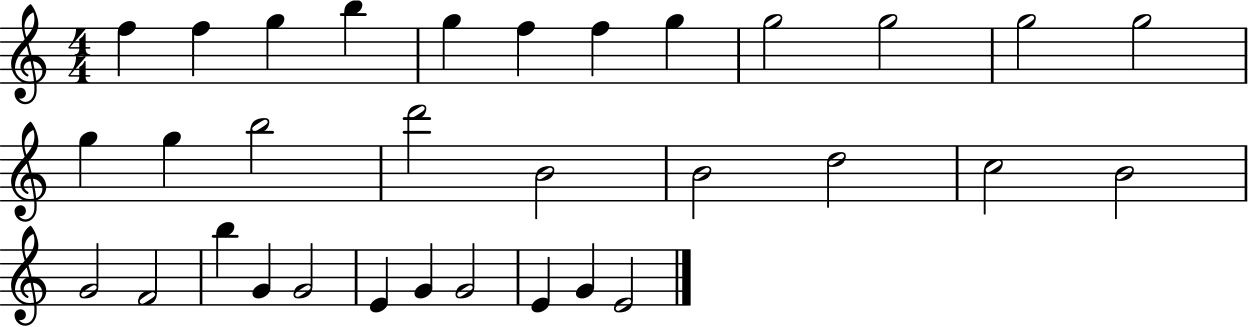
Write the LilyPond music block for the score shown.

{
  \clef treble
  \numericTimeSignature
  \time 4/4
  \key c \major
  f''4 f''4 g''4 b''4 | g''4 f''4 f''4 g''4 | g''2 g''2 | g''2 g''2 | \break g''4 g''4 b''2 | d'''2 b'2 | b'2 d''2 | c''2 b'2 | \break g'2 f'2 | b''4 g'4 g'2 | e'4 g'4 g'2 | e'4 g'4 e'2 | \break \bar "|."
}